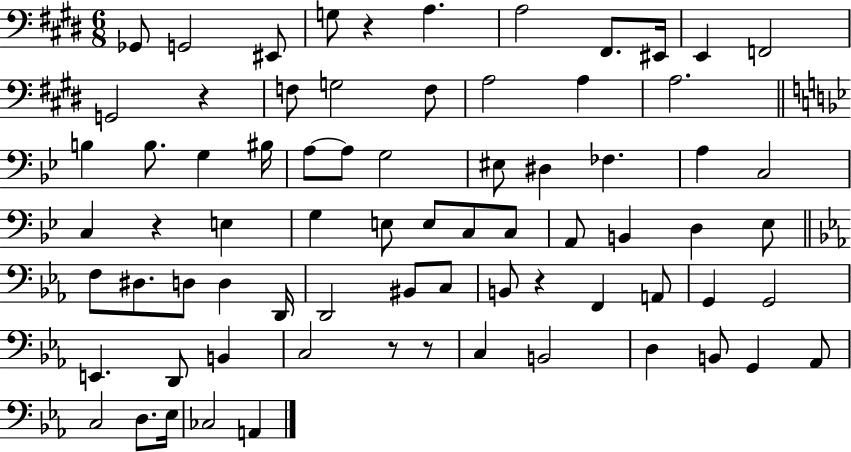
Gb2/e G2/h E#2/e G3/e R/q A3/q. A3/h F#2/e. E#2/s E2/q F2/h G2/h R/q F3/e G3/h F3/e A3/h A3/q A3/h. B3/q B3/e. G3/q B#3/s A3/e A3/e G3/h E#3/e D#3/q Fb3/q. A3/q C3/h C3/q R/q E3/q G3/q E3/e E3/e C3/e C3/e A2/e B2/q D3/q Eb3/e F3/e D#3/e. D3/e D3/q D2/s D2/h B#2/e C3/e B2/e R/q F2/q A2/e G2/q G2/h E2/q. D2/e B2/q C3/h R/e R/e C3/q B2/h D3/q B2/e G2/q Ab2/e C3/h D3/e. Eb3/s Cb3/h A2/q